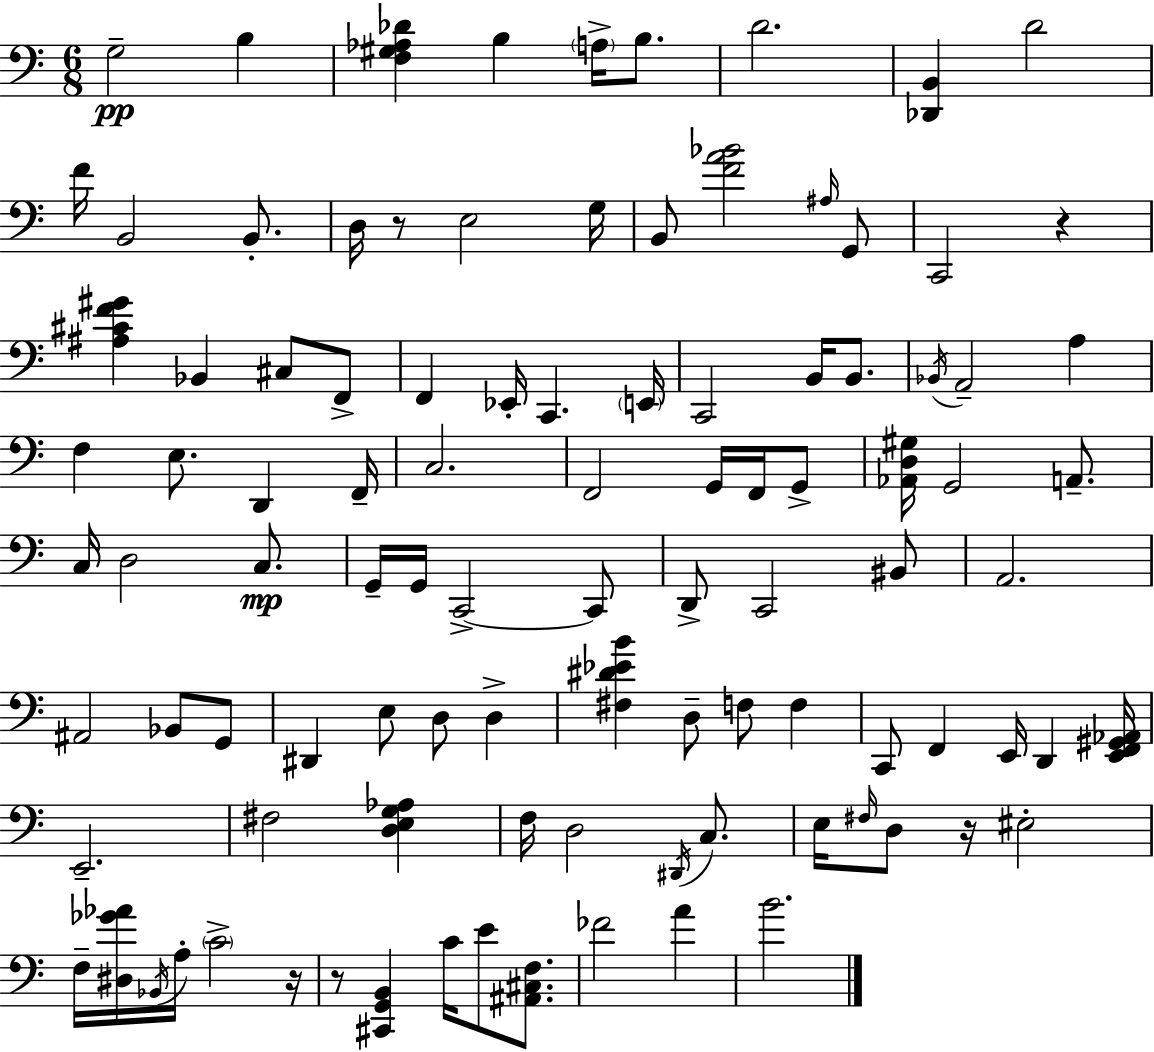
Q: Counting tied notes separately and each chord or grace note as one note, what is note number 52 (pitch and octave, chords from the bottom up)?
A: C2